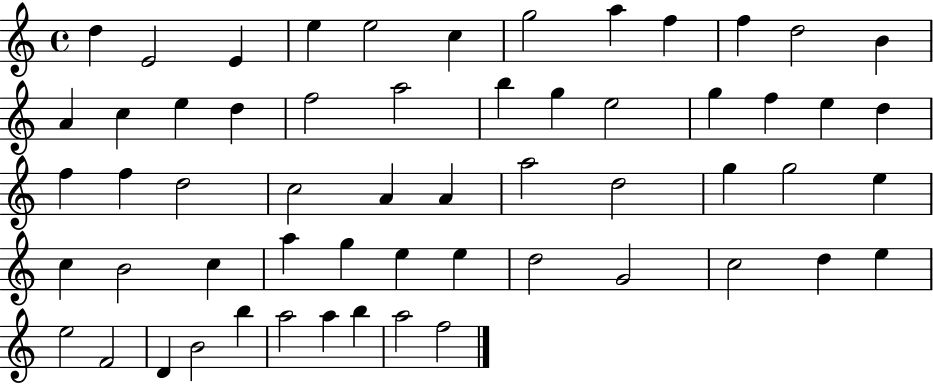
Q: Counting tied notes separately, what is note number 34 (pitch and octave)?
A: G5